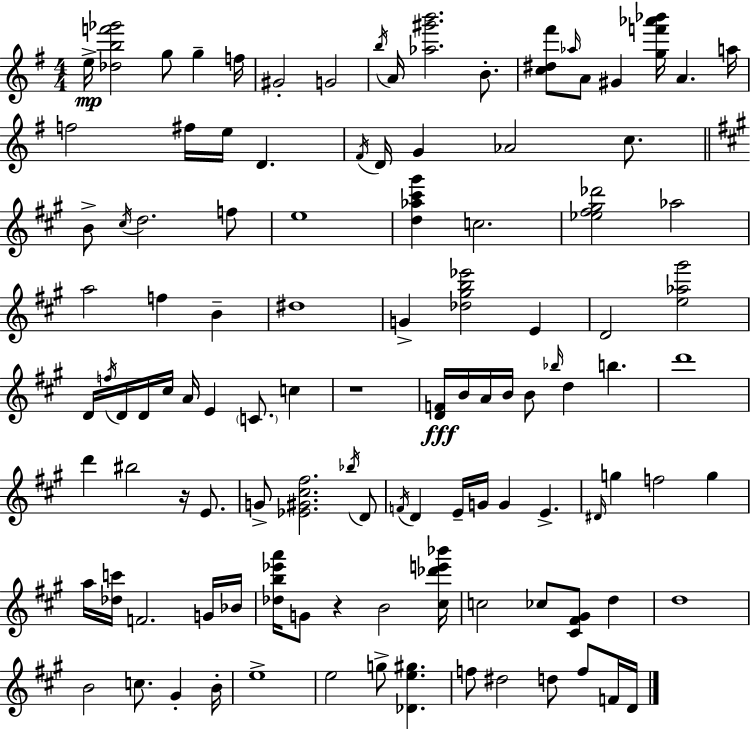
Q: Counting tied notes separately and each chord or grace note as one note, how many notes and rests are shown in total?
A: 111